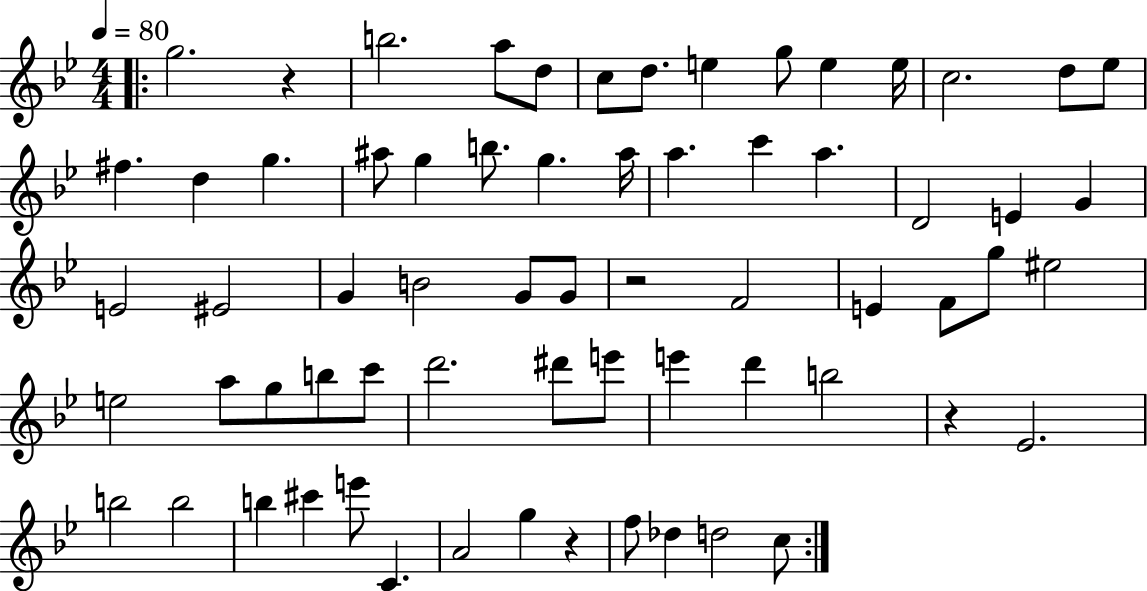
{
  \clef treble
  \numericTimeSignature
  \time 4/4
  \key bes \major
  \tempo 4 = 80
  \repeat volta 2 { \bar ".|:" g''2. r4 | b''2. a''8 d''8 | c''8 d''8. e''4 g''8 e''4 e''16 | c''2. d''8 ees''8 | \break fis''4. d''4 g''4. | ais''8 g''4 b''8. g''4. ais''16 | a''4. c'''4 a''4. | d'2 e'4 g'4 | \break e'2 eis'2 | g'4 b'2 g'8 g'8 | r2 f'2 | e'4 f'8 g''8 eis''2 | \break e''2 a''8 g''8 b''8 c'''8 | d'''2. dis'''8 e'''8 | e'''4 d'''4 b''2 | r4 ees'2. | \break b''2 b''2 | b''4 cis'''4 e'''8 c'4. | a'2 g''4 r4 | f''8 des''4 d''2 c''8 | \break }
}